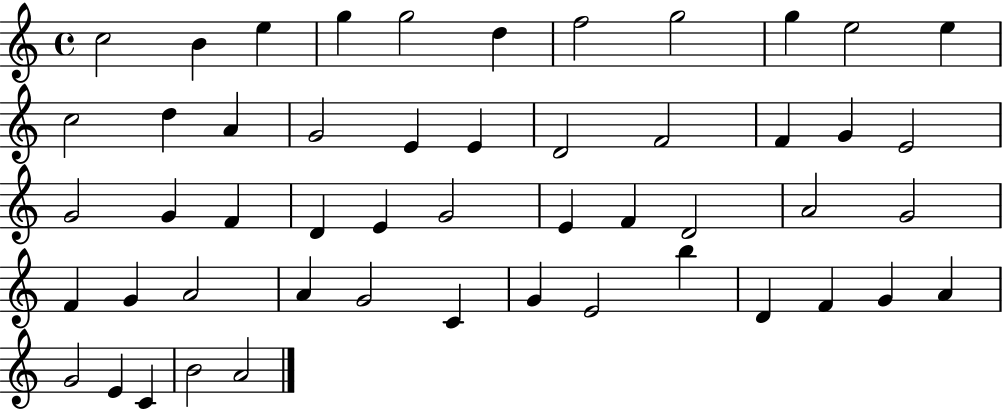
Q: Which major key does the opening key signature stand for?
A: C major